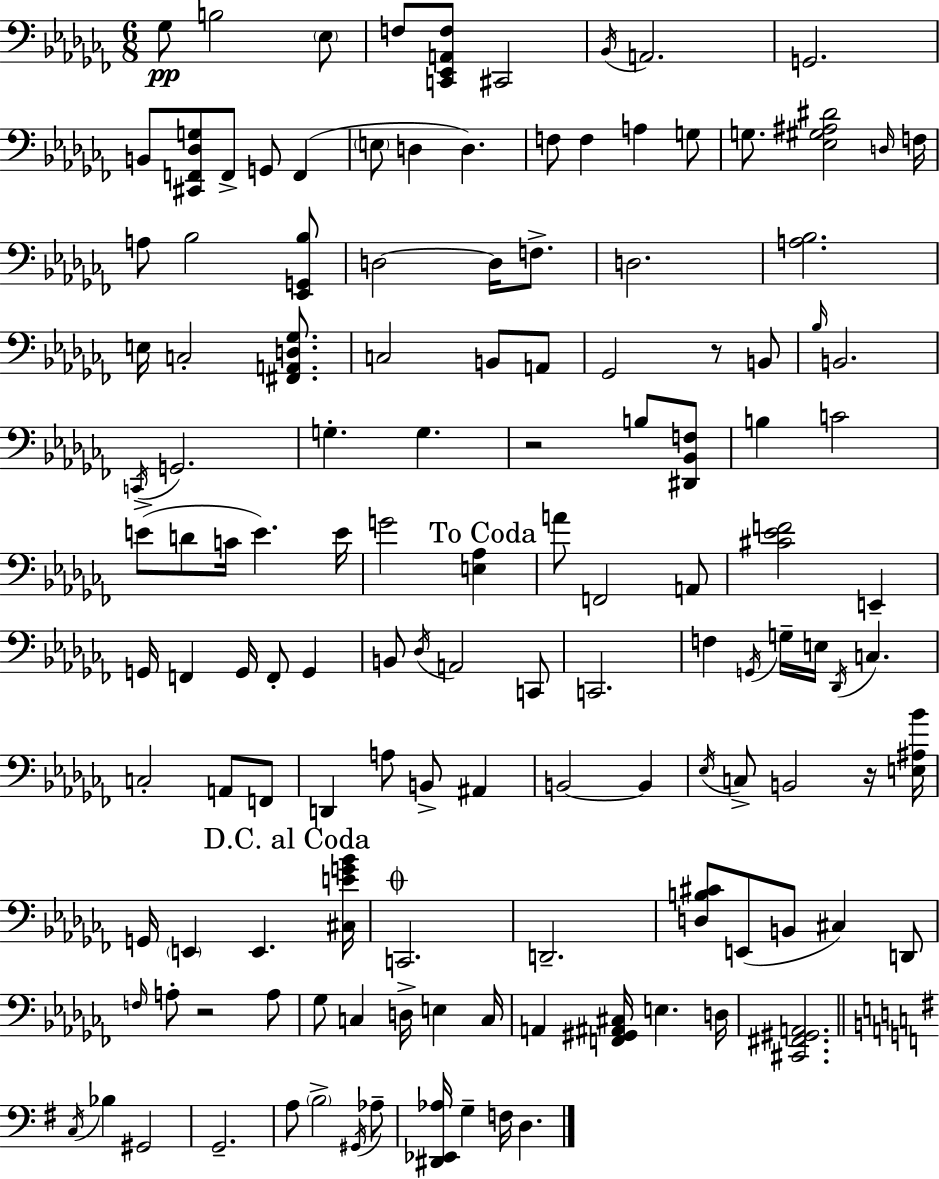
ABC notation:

X:1
T:
M:6/8
L:1/8
K:Abm clef=bass
!pp!G, =B,4 E, | =F, [=C,,E,,=A,,=F,] ^C,,4 | {/B,,/2} =A,,6 | =G,,6 |
=B,, [^C,,=F,,D,=G,] !accent!=F,, =G,, (=F,,2 | =E, =D,2 =D,3) | =F, =F,2 =A,2 =G, | =G,3/2 [E,^G,^A,^D]4 {=D,/2} =F,/2 |
=A, B,4 [E,,=G,,B,] | =D,4- =D,/2 !accent!=F,3/2 | =D,6 | [=A,B,]6 |
=E,/2 .=C,4 [^F,,=A,,=D,G,]3/2 | =C,4 =B,, =A,, | G,,4 z =B,, | {B,/2} =B,,6 |
{/=C,,/2} =G,,6 | .=G,3 =G,3 | z4 =B, [^D,,_B,,=F,] | =B,2 =C4 |
(!accent!=E =D =C/2 =E3) =E/2 | =G4 [=E,A,]2 "^To Coda"| =A =F,,4 =A,, | [^CE=F]4 !tenuto!=E,,2 |
=G,,/2 =F,,2 =G,,/2 .=F,, =G,,2 | =B,, {/D,/2} =A,,4 =C,, | =C,,6 | =F,2 {/=G,,/2} !tenuto!=G,/2 =E,/2 {/D,,/2} =C,3 |
.=C,4 =A,, =F,, | =D,,2 =A, !accent!=B,, ^A,,2 | =B,,4- =B,,2 | {/E,/2} !accent!=C, =B,,4 z/2 [=E,^A,_B]/2 |
=G,,/2 =E,,2 =E,,3 [^C,=E=GB]/2 "^D.C. al Coda"| !coda!=C,,6 | !tenuto!=D,,6 | [=D,=B,^C] (=E,, =B,, ^C,2) =D,, |
{=F,/2} .=A, z4 =A, | G, =C,2 !accent!=D,/2 =E,2 =C,/2 | =A,,2 [=F,,^G,,^A,,^C,]/2 =E,3 =D,/2 | [^C,,^F,,^G,,=A,,]6 ||
K:G clef=bass
{/C,/2} _B,2 ^G,,4 | !tenuto!G,,6 | A, !accent!B,4 {/^G,,/2} !tenuto!_A, | [^D,,_E,,_A,]/2 !tenuto!G,2 =F,/2 =D,3 |]